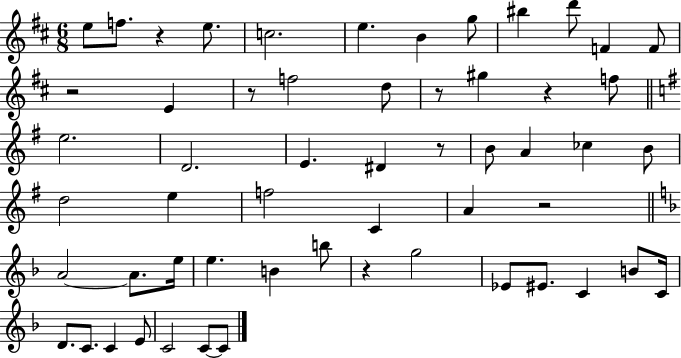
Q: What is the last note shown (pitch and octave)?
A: C4